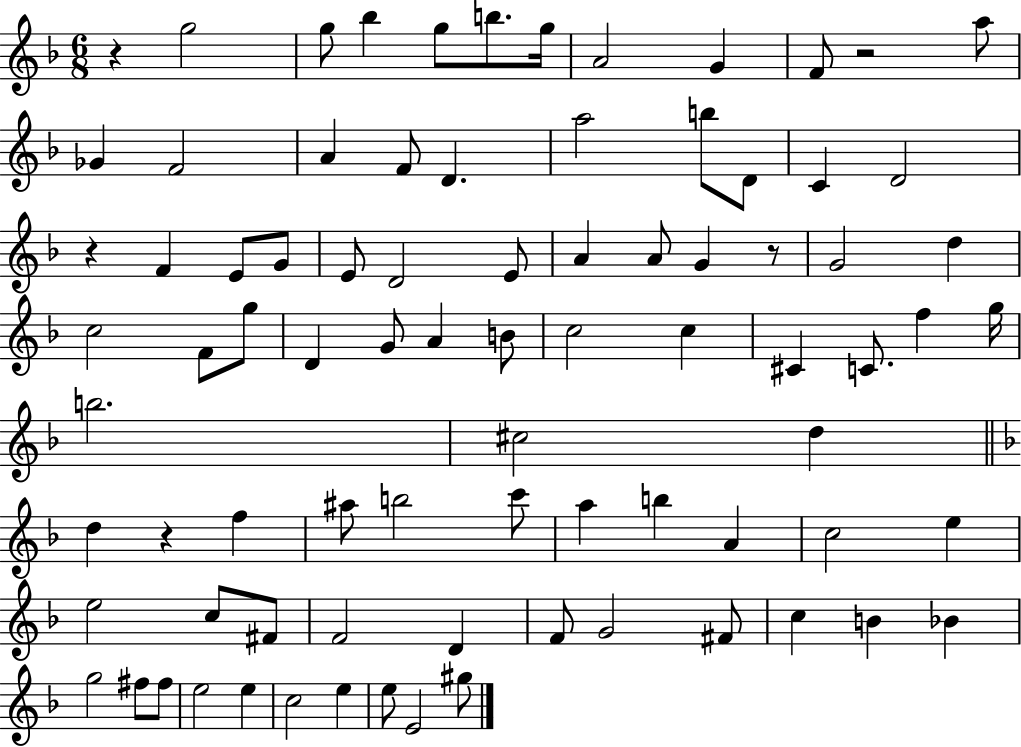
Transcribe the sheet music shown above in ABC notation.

X:1
T:
M:6/8
L:1/8
K:F
z2 g4 | g b2 g =b3/2 g/2 | A4 G2 | F z4 a |
_G2 F4 | A2 F D3 | a4 =b D | C2 D4 |
z2 F2 E G | E D4 E | A2 A G2 z | G4 d2 |
c4 F g | D2 G A2 =B | c4 c2 | ^C2 =C3/2 f2 g/2 |
=b6 | ^c4 d2 ||
K:F
d2 z2 f2 | ^a =b4 c' | a2 =b2 A2 | c4 e2 |
e4 c ^F | F4 D2 | F G4 ^F | c2 =B2 _B2 |
g4 ^f ^f | e4 e2 | c4 e2 | e E4 ^g |]